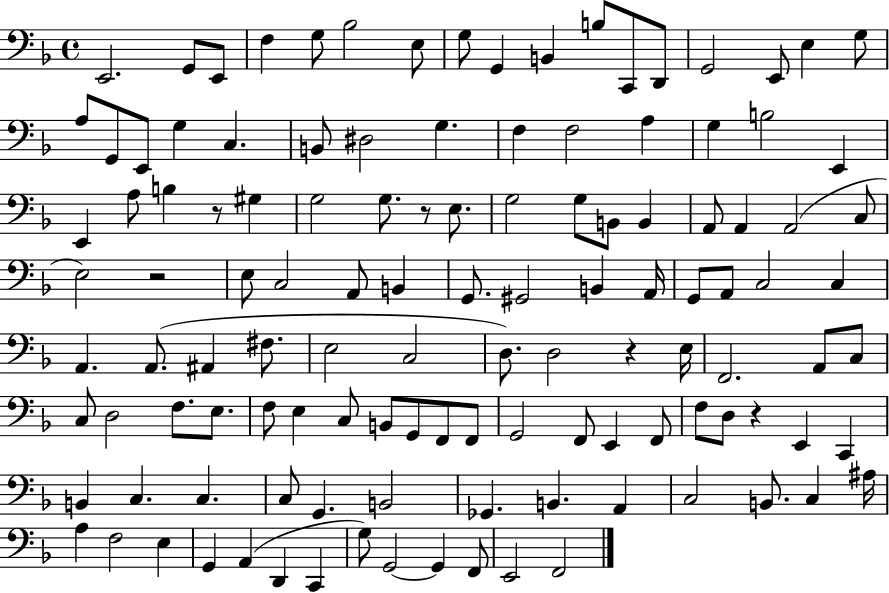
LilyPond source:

{
  \clef bass
  \time 4/4
  \defaultTimeSignature
  \key f \major
  e,2. g,8 e,8 | f4 g8 bes2 e8 | g8 g,4 b,4 b8 c,8 d,8 | g,2 e,8 e4 g8 | \break a8 g,8 e,8 g4 c4. | b,8 dis2 g4. | f4 f2 a4 | g4 b2 e,4 | \break e,4 a8 b4 r8 gis4 | g2 g8. r8 e8. | g2 g8 b,8 b,4 | a,8 a,4 a,2( c8 | \break e2) r2 | e8 c2 a,8 b,4 | g,8. gis,2 b,4 a,16 | g,8 a,8 c2 c4 | \break a,4. a,8.( ais,4 fis8. | e2 c2 | d8.) d2 r4 e16 | f,2. a,8 c8 | \break c8 d2 f8. e8. | f8 e4 c8 b,8 g,8 f,8 f,8 | g,2 f,8 e,4 f,8 | f8 d8 r4 e,4 c,4 | \break b,4 c4. c4. | c8 g,4. b,2 | ges,4. b,4. a,4 | c2 b,8. c4 ais16 | \break a4 f2 e4 | g,4 a,4( d,4 c,4 | g8) g,2~ g,4 f,8 | e,2 f,2 | \break \bar "|."
}